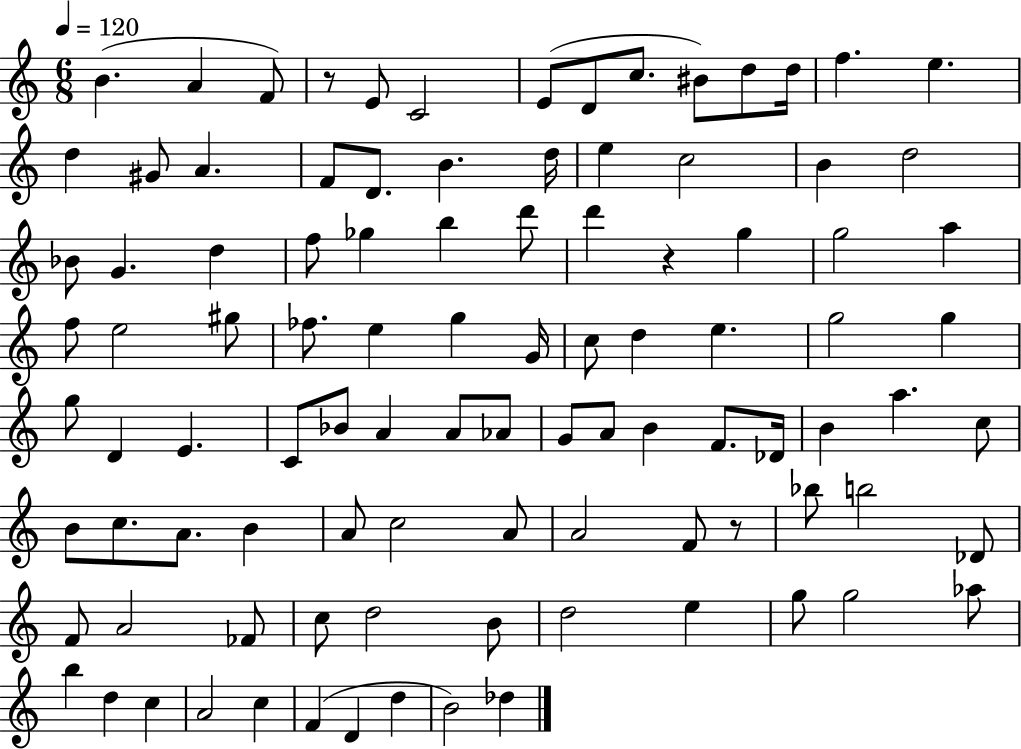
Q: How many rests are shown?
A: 3